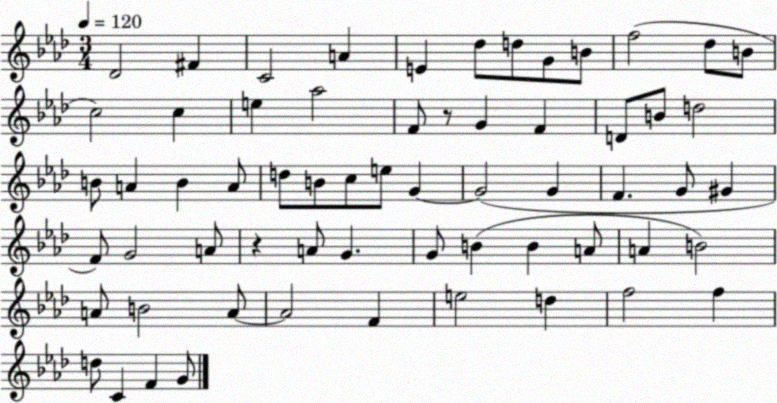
X:1
T:
M:3/4
L:1/8
Q:1/4=120
K:Ab
D4 ^F2 | C4 =A2 | =E2 d =d G =B | (f4 d =B |
c4) c2 | =e2 a4 | F z G2 F2 | =D =B =d4 |
=B =A2 =B2 =A | =d =B c =e G2- | (G4 G2 | F3 G ^G2 |
F) G4 =A | z2 =A G3 | G (=B2 =B2 =A | =A2 =B4) |
=A =B4 =A- | =A4 F2 | =e4 =d2 | f4 f2 |
=d C2 F2 G |]